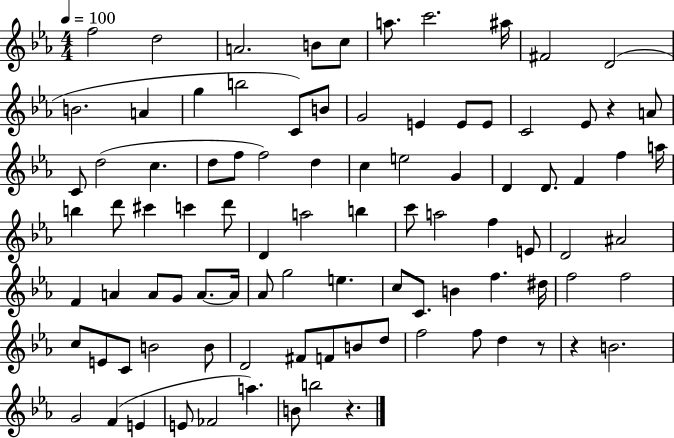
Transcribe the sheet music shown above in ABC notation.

X:1
T:
M:4/4
L:1/8
Q:1/4=100
K:Eb
f4 d4 | =A6 =B c | =a3/2 c'6 ^a/2 | ^F4 (D4 |
=B6 =A2 | g2 =b4 C) =B | G4 =E2 =E =E | C4 E z2 =A |
C (d4 c3 | d f f4) d2 | c2 =e4 G2 | D2 D3/2 F2 f2 =a/2 |
=b2 d' ^c'2 =c'2 d' | D2 =a4 =b2 | c' =a4 f2 =E | D4 ^A4 |
F2 =A2 =A G =A3/2- =A/2 | A g4 =e3 | c C3/2 =B2 f3 ^d/2 | f4 f4 |
c =E C =B4 =B | D4 ^F =F =B d | f4 f d2 z | z2 =B6 |
G4 (F2 =E2 | =E _F4 =a3) | =B =b4 z3 |]